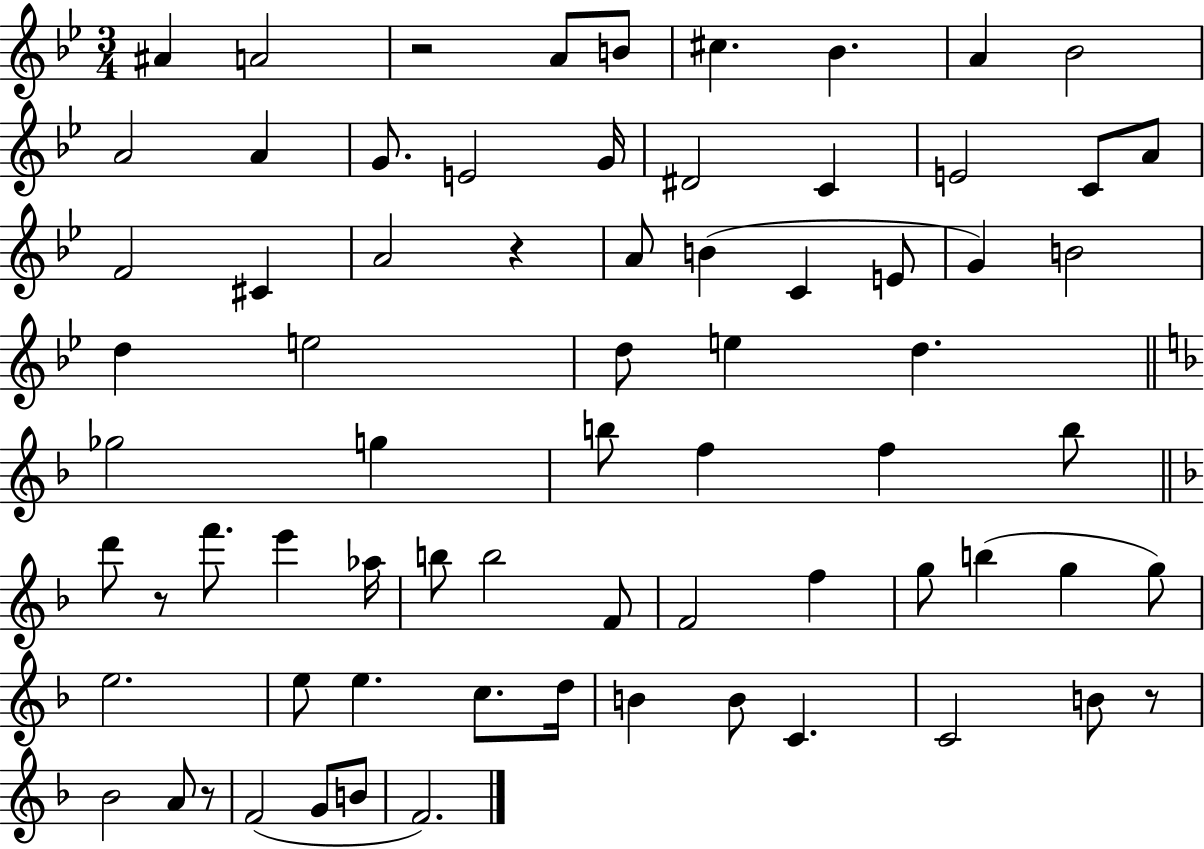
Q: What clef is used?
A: treble